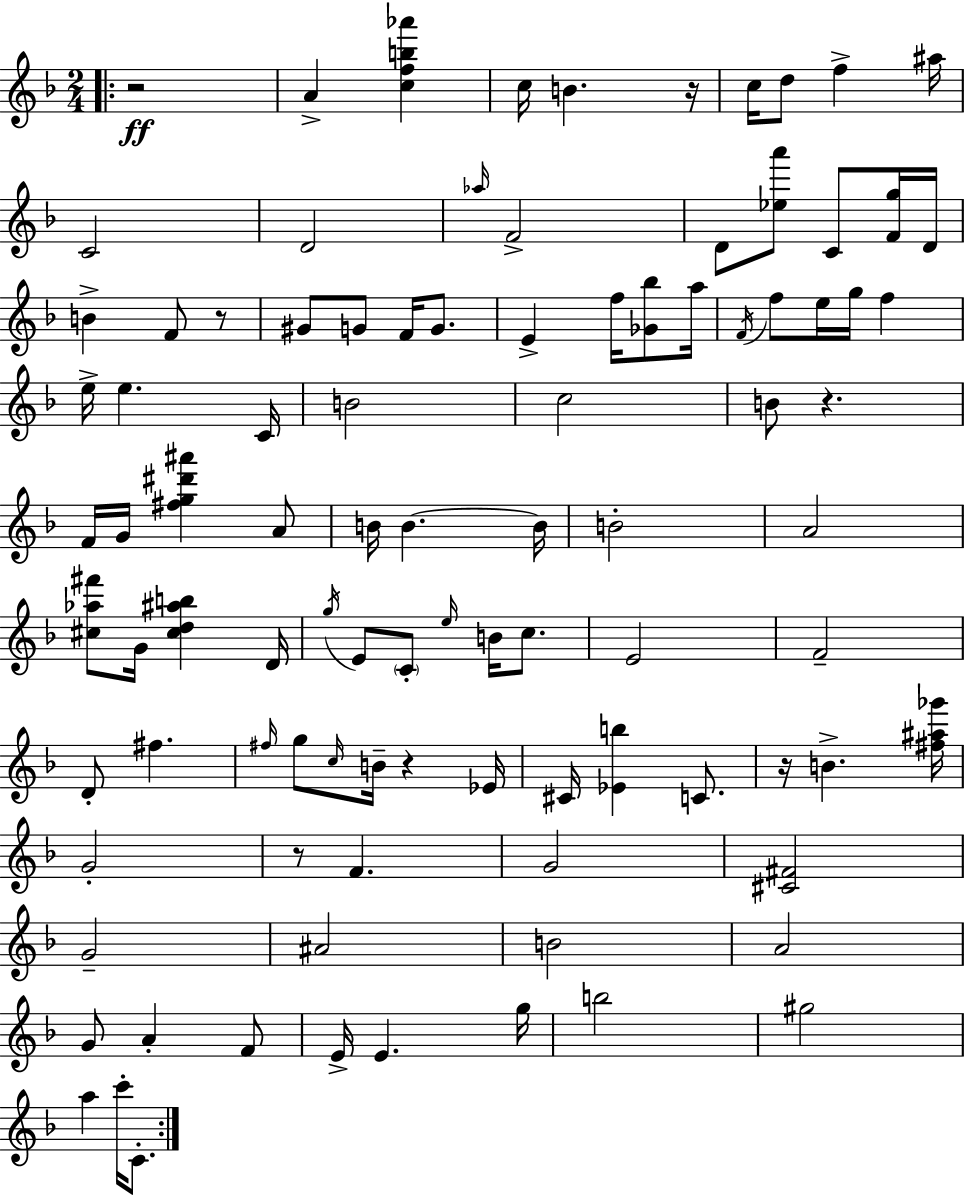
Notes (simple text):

R/h A4/q [C5,F5,B5,Ab6]/q C5/s B4/q. R/s C5/s D5/e F5/q A#5/s C4/h D4/h {Ab5/s} F4/h D4/e [Eb5,A6]/e C4/e [F4,G5]/s D4/s B4/q F4/e R/e G#4/e G4/e F4/s G4/e. E4/q F5/s [Gb4,Bb5]/e A5/s {F4/s} F5/e E5/s G5/s F5/q E5/s E5/q. C4/s B4/h C5/h B4/e R/q. F4/s G4/s [F#5,G5,D#6,A#6]/q A4/e B4/s B4/q. B4/s B4/h A4/h [C#5,Ab5,F#6]/e G4/s [C#5,D5,A#5,B5]/q D4/s {G5/s} E4/e C4/e {E5/s} B4/s C5/e. E4/h F4/h D4/e F#5/q. {F#5/s} G5/e {C5/s} B4/s R/q Eb4/s C#4/s [Eb4,B5]/q C4/e. R/s B4/q. [F#5,A#5,Gb6]/s G4/h R/e F4/q. G4/h [C#4,F#4]/h G4/h A#4/h B4/h A4/h G4/e A4/q F4/e E4/s E4/q. G5/s B5/h G#5/h A5/q C6/s C4/e.